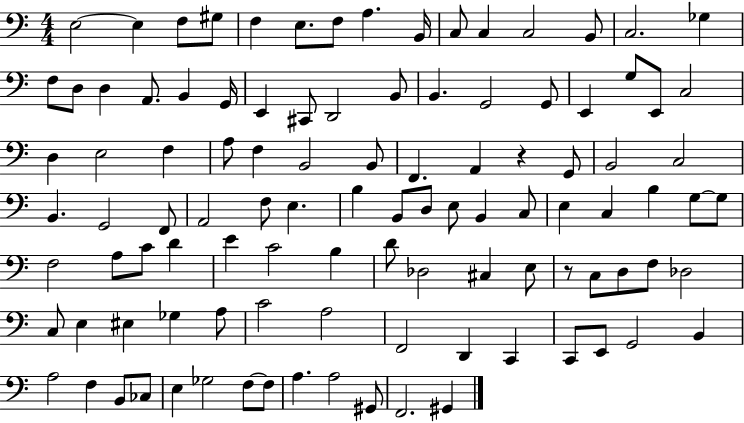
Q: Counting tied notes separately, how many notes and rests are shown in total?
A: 105